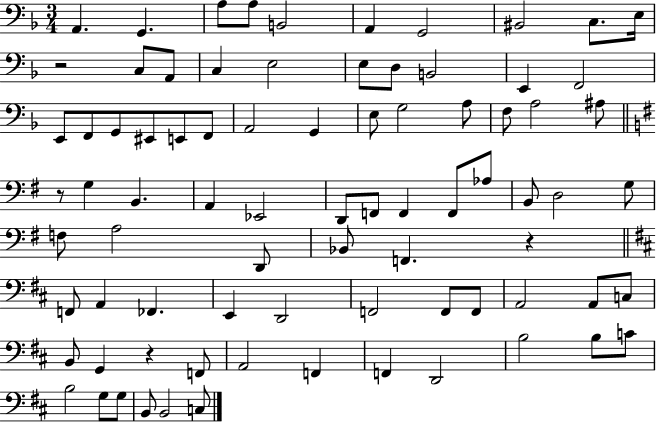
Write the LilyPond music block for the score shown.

{
  \clef bass
  \numericTimeSignature
  \time 3/4
  \key f \major
  a,4. g,4. | a8 a8 b,2 | a,4 g,2 | bis,2 c8. e16 | \break r2 c8 a,8 | c4 e2 | e8 d8 b,2 | e,4 f,2 | \break e,8 f,8 g,8 eis,8 e,8 f,8 | a,2 g,4 | e8 g2 a8 | f8 a2 ais8 | \break \bar "||" \break \key g \major r8 g4 b,4. | a,4 ees,2 | d,8 f,8 f,4 f,8 aes8 | b,8 d2 g8 | \break f8 a2 d,8 | bes,8 f,4. r4 | \bar "||" \break \key d \major f,8 a,4 fes,4. | e,4 d,2 | f,2 f,8 f,8 | a,2 a,8 c8 | \break b,8 g,4 r4 f,8 | a,2 f,4 | f,4 d,2 | b2 b8 c'8 | \break b2 g8 g8 | b,8 b,2 c8 | \bar "|."
}